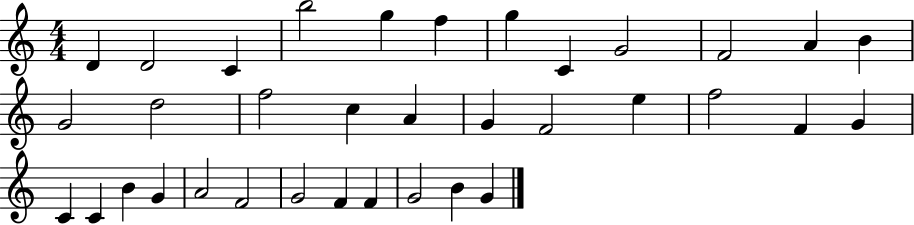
X:1
T:
M:4/4
L:1/8
K:C
D2 D4 C2 | b4 g2 f2 | g2 C2 G4 | F4 A2 B2 |
G4 d4 | f4 c2 A2 | G2 F4 e2 | f4 F2 G2 |
C2 C2 B2 G2 | A4 F4 | G4 F2 F2 | G4 B2 G2 |]